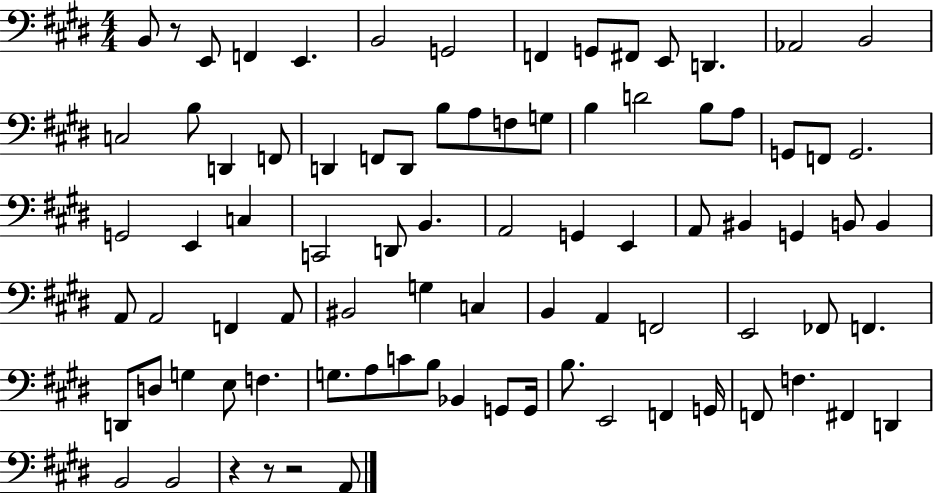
B2/e R/e E2/e F2/q E2/q. B2/h G2/h F2/q G2/e F#2/e E2/e D2/q. Ab2/h B2/h C3/h B3/e D2/q F2/e D2/q F2/e D2/e B3/e A3/e F3/e G3/e B3/q D4/h B3/e A3/e G2/e F2/e G2/h. G2/h E2/q C3/q C2/h D2/e B2/q. A2/h G2/q E2/q A2/e B#2/q G2/q B2/e B2/q A2/e A2/h F2/q A2/e B#2/h G3/q C3/q B2/q A2/q F2/h E2/h Fb2/e F2/q. D2/e D3/e G3/q E3/e F3/q. G3/e. A3/e C4/e B3/e Bb2/q G2/e G2/s B3/e. E2/h F2/q G2/s F2/e F3/q. F#2/q D2/q B2/h B2/h R/q R/e R/h A2/e